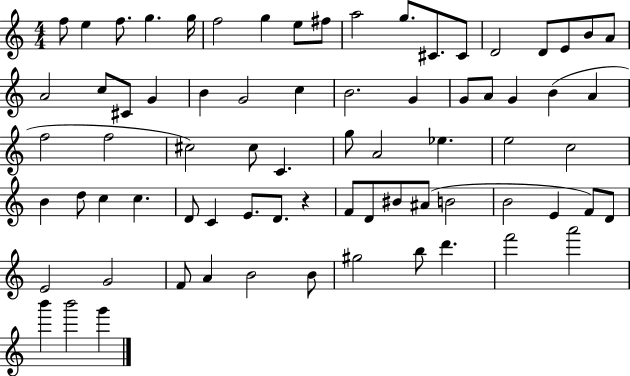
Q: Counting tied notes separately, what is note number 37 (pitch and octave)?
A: C4